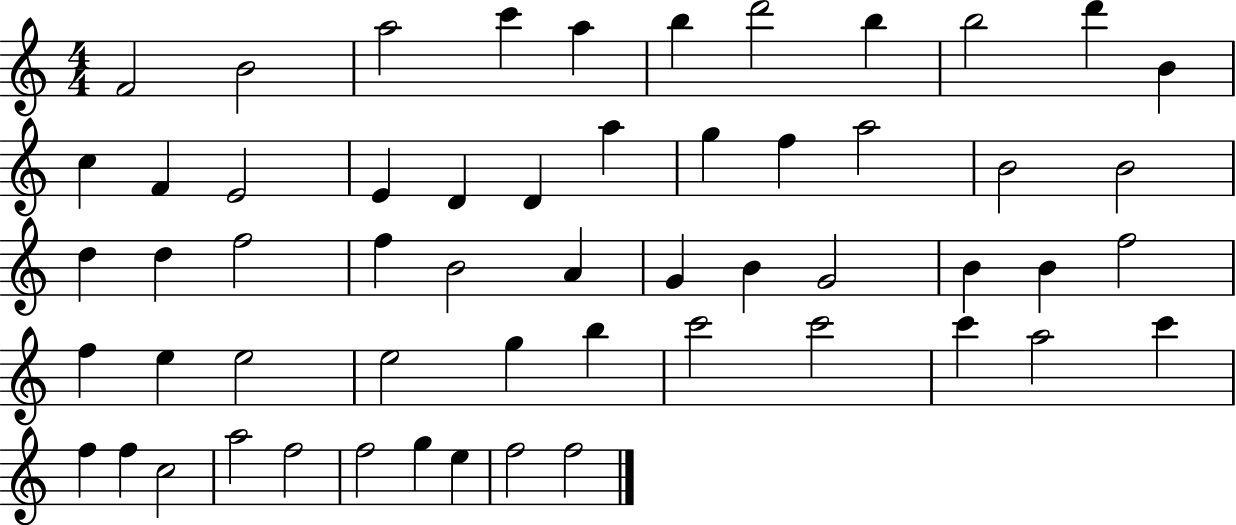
X:1
T:
M:4/4
L:1/8
K:C
F4 B4 | a4 c'2 a2 | b2 d'4 b2 | b4 d'2 B2 |
c2 F2 E4 | E2 D2 D2 a2 | g2 f2 a4 | B4 B4 |
d2 d2 f4 | f2 B4 A2 | G2 B2 G4 | B2 B2 f4 |
f2 e2 e4 | e4 g2 b2 | c'4 c'4 | c'2 a4 c'2 |
f2 f2 c4 | a4 f4 | f4 g2 e2 | f4 f4 |]